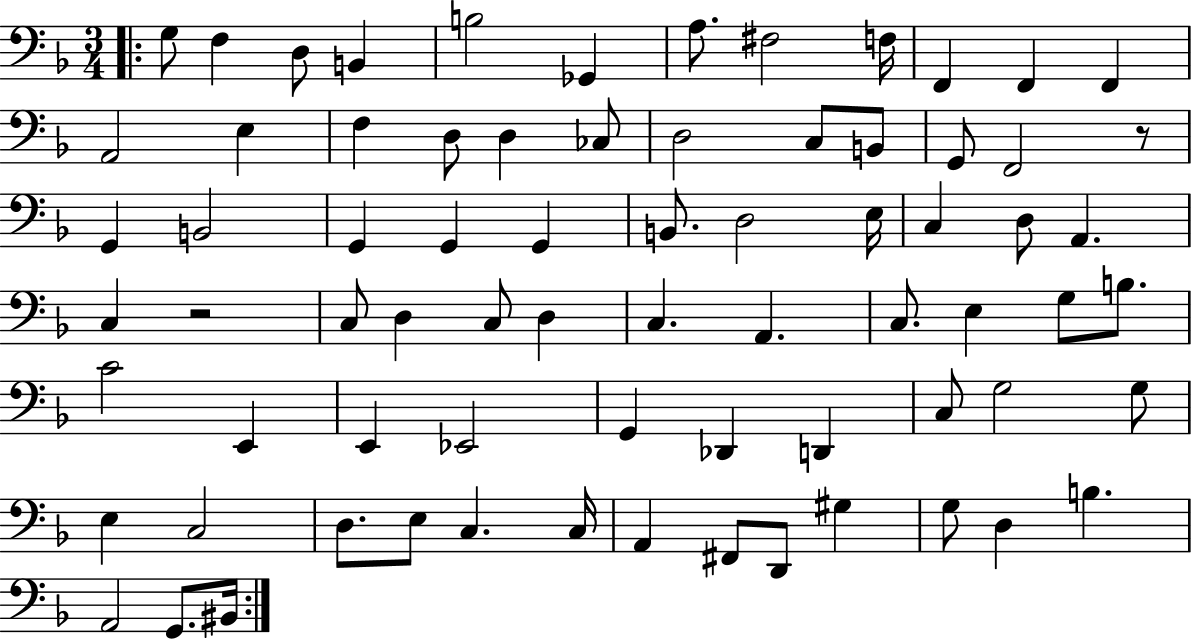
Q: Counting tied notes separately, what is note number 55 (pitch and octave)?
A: G3